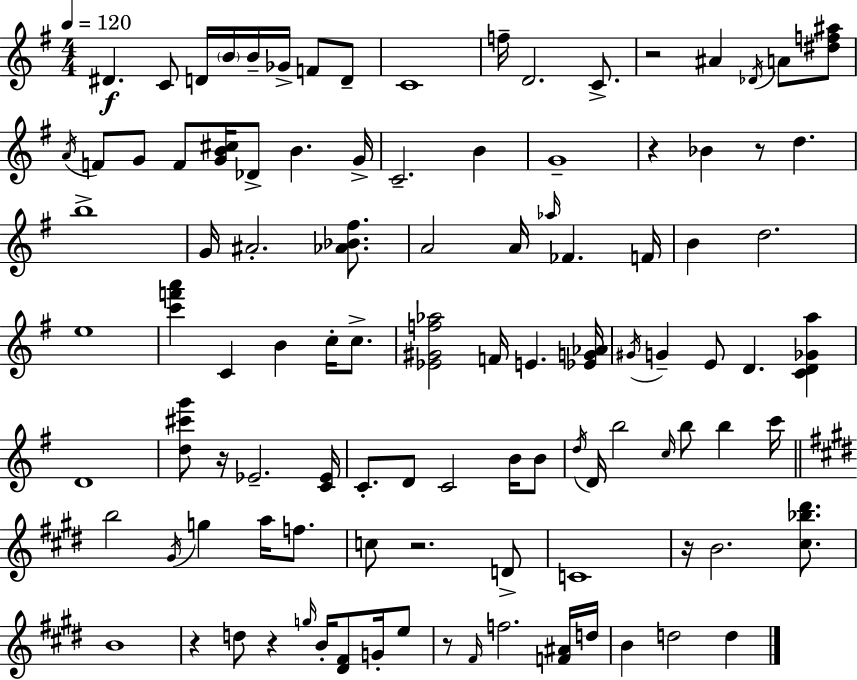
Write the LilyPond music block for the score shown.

{
  \clef treble
  \numericTimeSignature
  \time 4/4
  \key e \minor
  \tempo 4 = 120
  dis'4.\f c'8 d'16 \parenthesize b'16 b'16-- ges'16-> f'8 d'8-- | c'1 | f''16-- d'2. c'8.-> | r2 ais'4 \acciaccatura { des'16 } a'8 <dis'' f'' ais''>8 | \break \acciaccatura { a'16 } f'8 g'8 f'8 <g' b' cis''>16 des'8-> b'4. g'16-> | c'2.-- b'4 | g'1-- | r4 bes'4 r8 d''4. | \break b''1-> | g'16 ais'2.-. <aes' bes' fis''>8. | a'2 a'16 \grace { aes''16 } fes'4. f'16 | b'4 d''2. | \break e''1 | <c''' f''' a'''>4 c'4 b'4 c''16-. c''8.-> | <ees' gis' f'' aes''>2 f'16 e'4. <ees' g' aes'>16 | \acciaccatura { gis'16 } g'4-- e'8 d'4. <c' d' ges' a''>4 | \break d'1 | <d'' cis''' g'''>8 r16 ees'2.-- <c' ees'>16 | c'8.-. d'8 c'2 b'16 b'8 | \acciaccatura { d''16 } d'16 b''2 \grace { c''16 } b''8 b''4 c'''16 | \break \bar "||" \break \key e \major b''2 \acciaccatura { gis'16 } g''4 a''16 f''8. | c''8 r2. d'8-> | c'1 | r16 b'2. <cis'' bes'' dis'''>8. | \break b'1 | r4 d''8 r4 \grace { g''16 } b'16-. <dis' fis'>8 g'16-. e''8 | r8 \grace { fis'16 } f''2. <f' ais'>16 d''16 | b'4 d''2 d''4 | \break \bar "|."
}